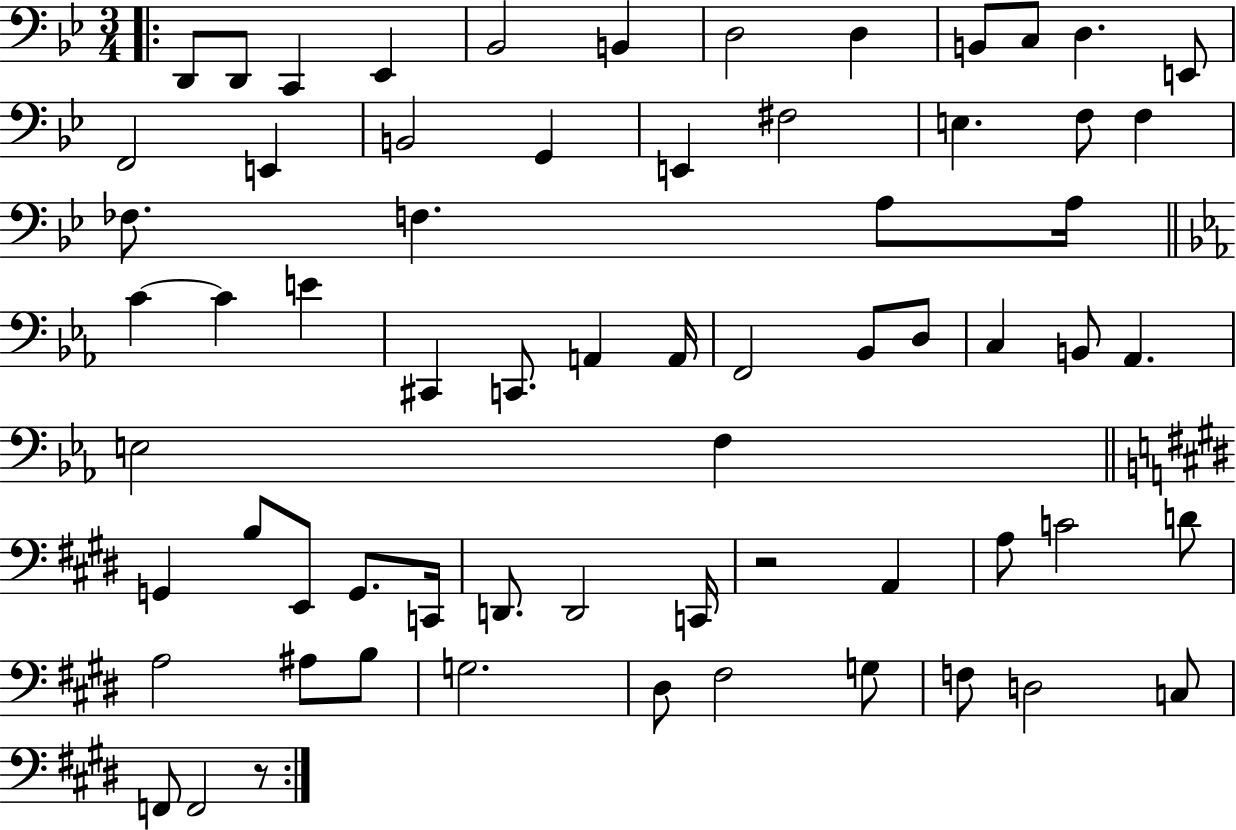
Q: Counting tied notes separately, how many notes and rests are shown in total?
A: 66